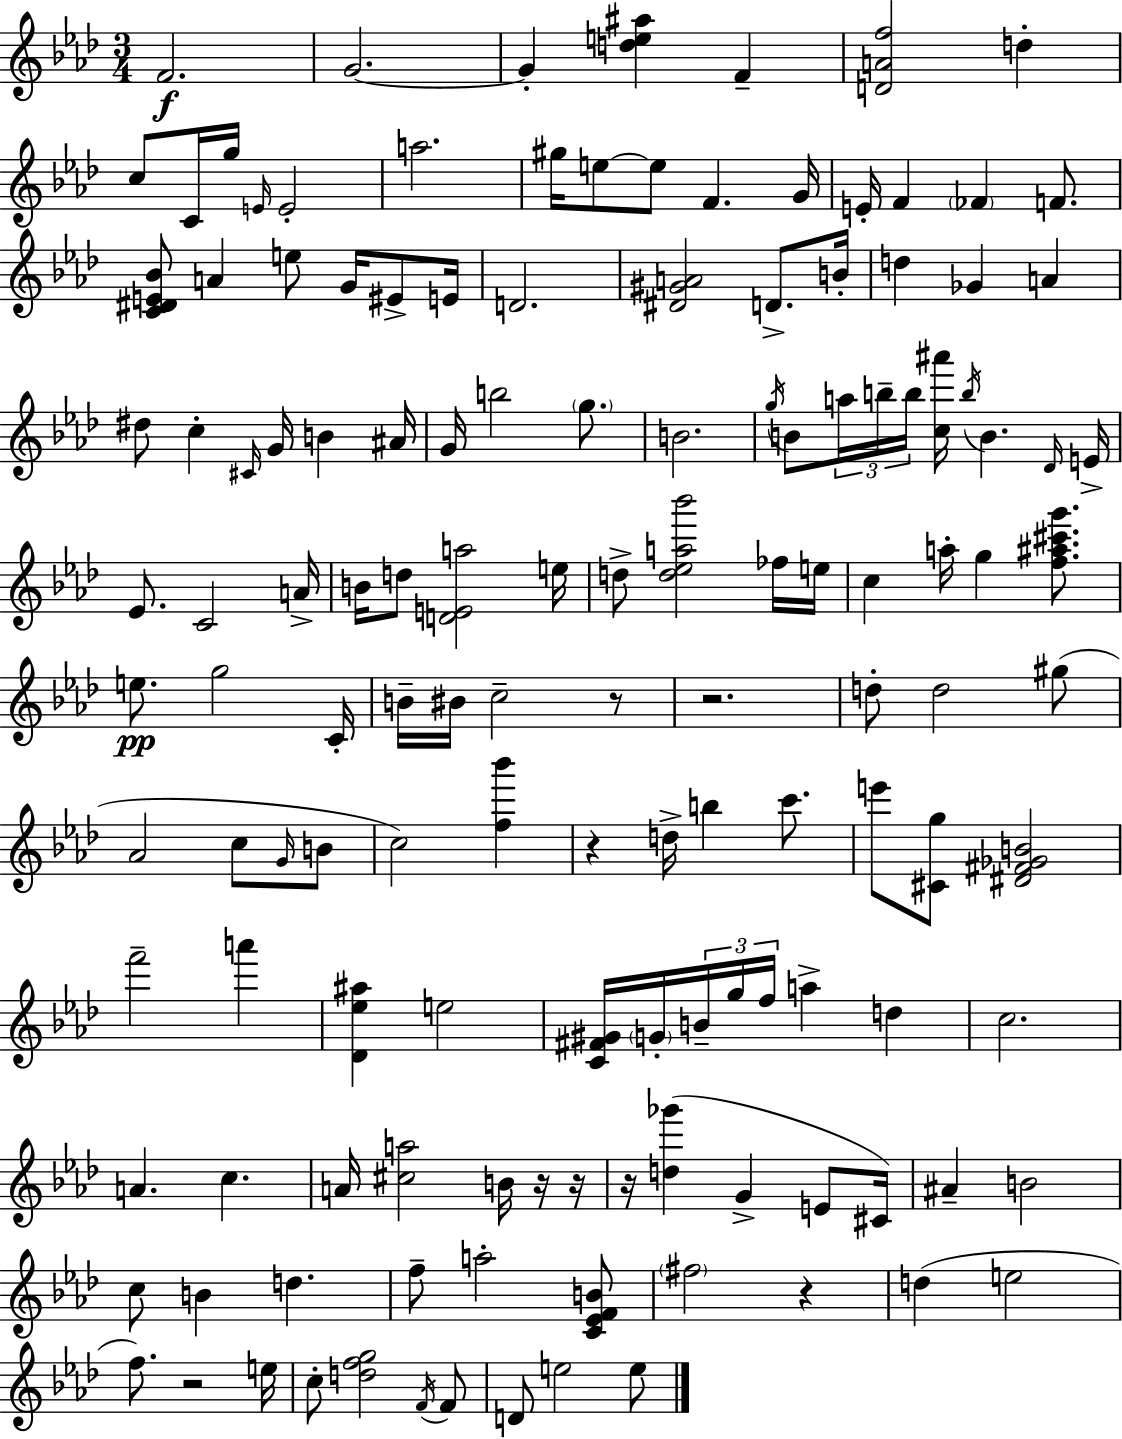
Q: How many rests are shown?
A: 8